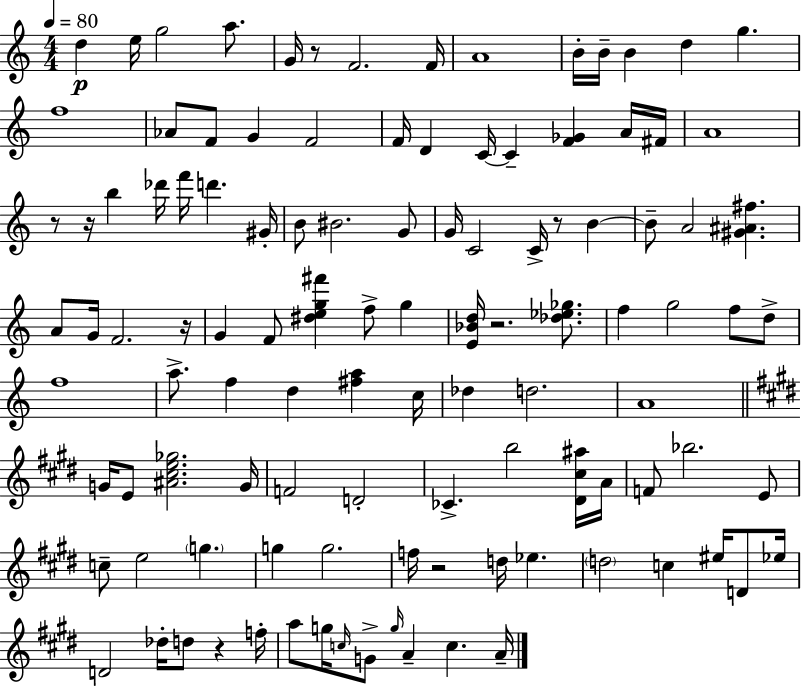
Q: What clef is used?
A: treble